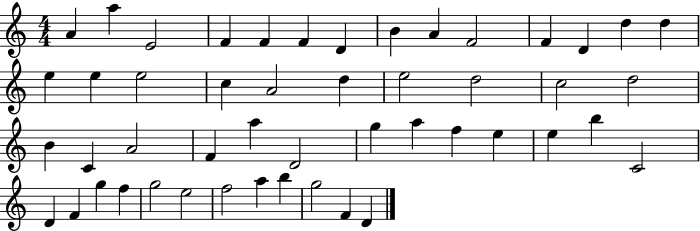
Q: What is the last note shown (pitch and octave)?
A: D4